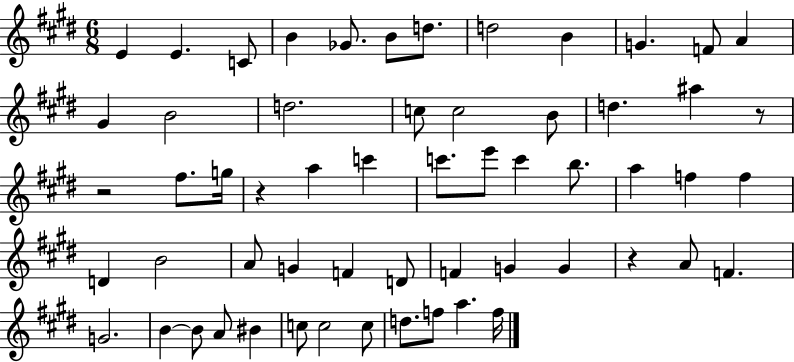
E4/q E4/q. C4/e B4/q Gb4/e. B4/e D5/e. D5/h B4/q G4/q. F4/e A4/q G#4/q B4/h D5/h. C5/e C5/h B4/e D5/q. A#5/q R/e R/h F#5/e. G5/s R/q A5/q C6/q C6/e. E6/e C6/q B5/e. A5/q F5/q F5/q D4/q B4/h A4/e G4/q F4/q D4/e F4/q G4/q G4/q R/q A4/e F4/q. G4/h. B4/q B4/e A4/e B#4/q C5/e C5/h C5/e D5/e. F5/e A5/q. F5/s